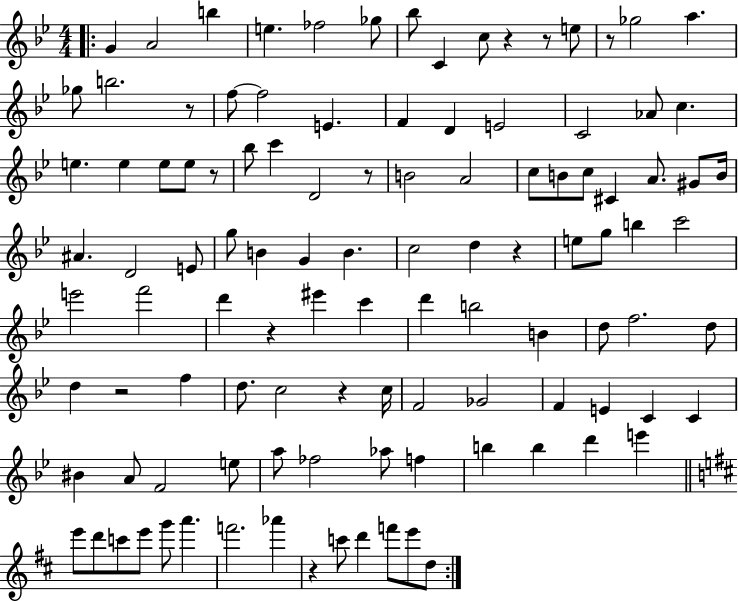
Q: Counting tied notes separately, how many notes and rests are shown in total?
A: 110